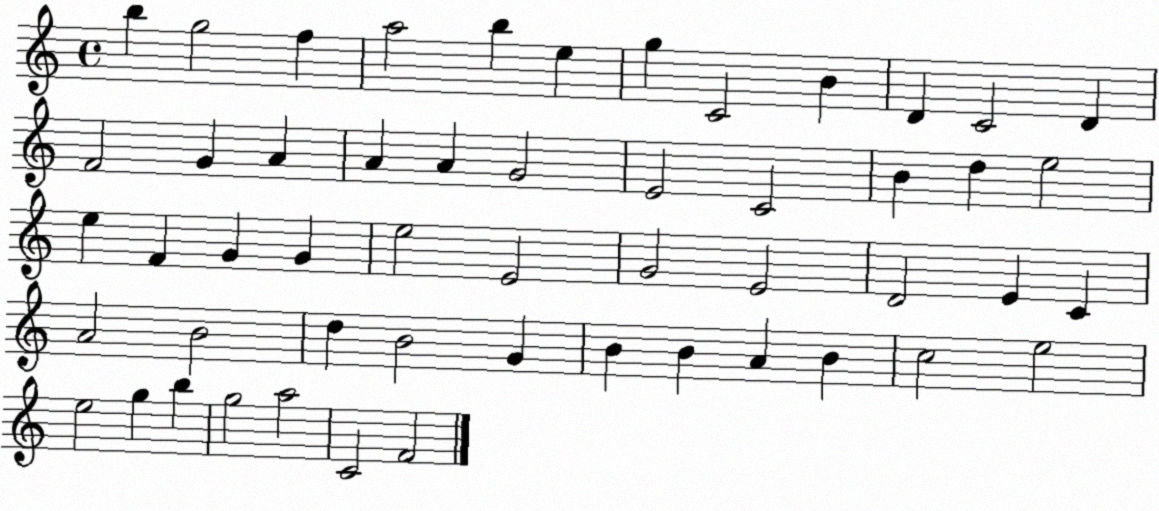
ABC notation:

X:1
T:
M:C
L:1/8
K:C
b2 g4 f2 | a4 b2 e2 | g2 C4 B2 | D2 C4 D2 |
F4 G2 A2 | A2 A2 G4 | E4 C4 | B2 d2 e4 |
e2 F2 G2 G2 | e4 E4 | G4 E4 | D4 E2 C2 |
A4 B4 | d2 B4 G2 | B2 B2 A2 B2 | c4 e4 |
e4 g2 b2 | g4 a4 | C4 F4 |]